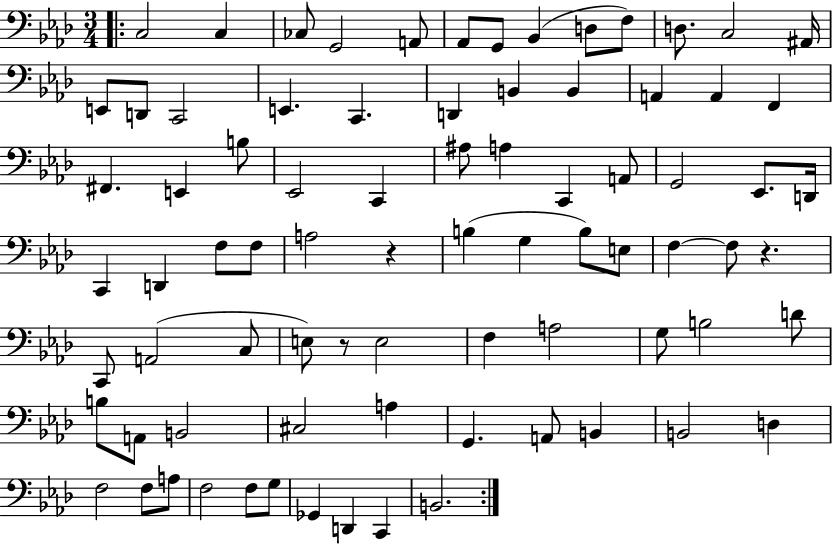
{
  \clef bass
  \numericTimeSignature
  \time 3/4
  \key aes \major
  \repeat volta 2 { \bar ".|:" c2 c4 | ces8 g,2 a,8 | aes,8 g,8 bes,4( d8 f8) | d8. c2 ais,16 | \break e,8 d,8 c,2 | e,4. c,4. | d,4 b,4 b,4 | a,4 a,4 f,4 | \break fis,4. e,4 b8 | ees,2 c,4 | ais8 a4 c,4 a,8 | g,2 ees,8. d,16 | \break c,4 d,4 f8 f8 | a2 r4 | b4( g4 b8) e8 | f4~ f8 r4. | \break c,8 a,2( c8 | e8) r8 e2 | f4 a2 | g8 b2 d'8 | \break b8 a,8 b,2 | cis2 a4 | g,4. a,8 b,4 | b,2 d4 | \break f2 f8 a8 | f2 f8 g8 | ges,4 d,4 c,4 | b,2. | \break }
}